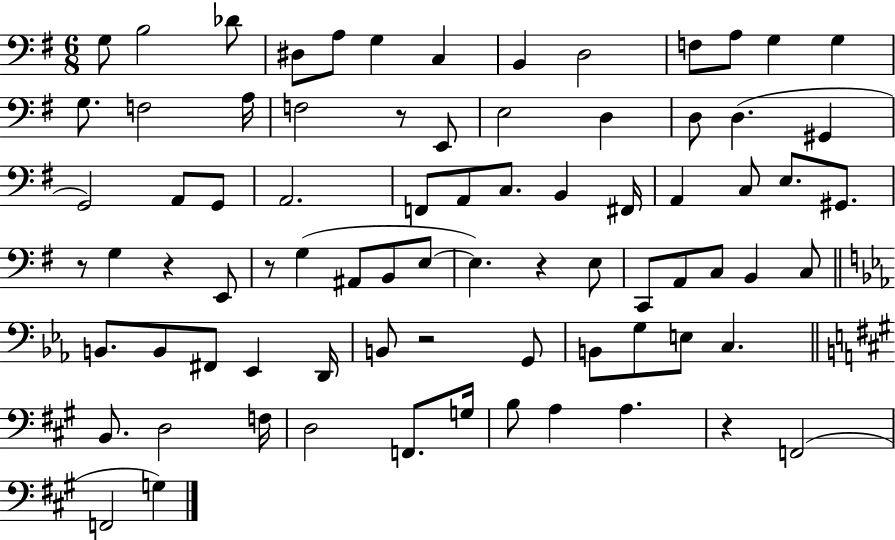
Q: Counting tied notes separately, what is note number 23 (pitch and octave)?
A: G#2